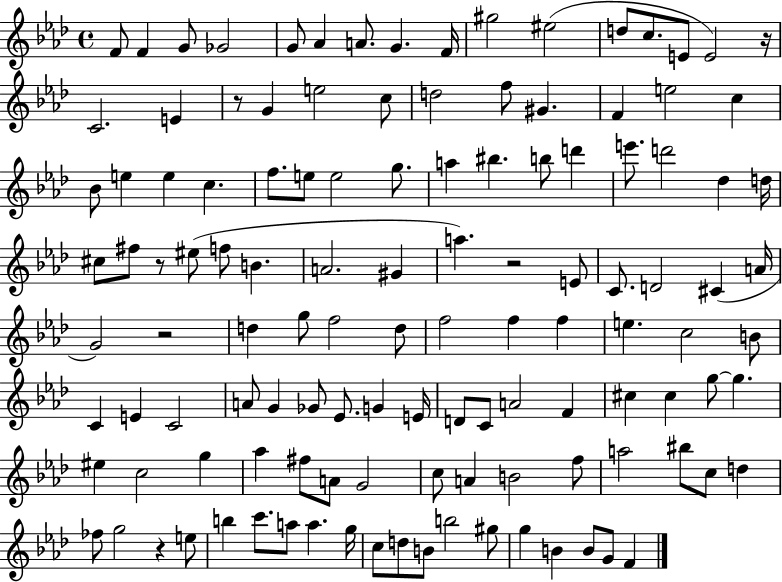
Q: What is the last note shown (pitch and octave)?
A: F4